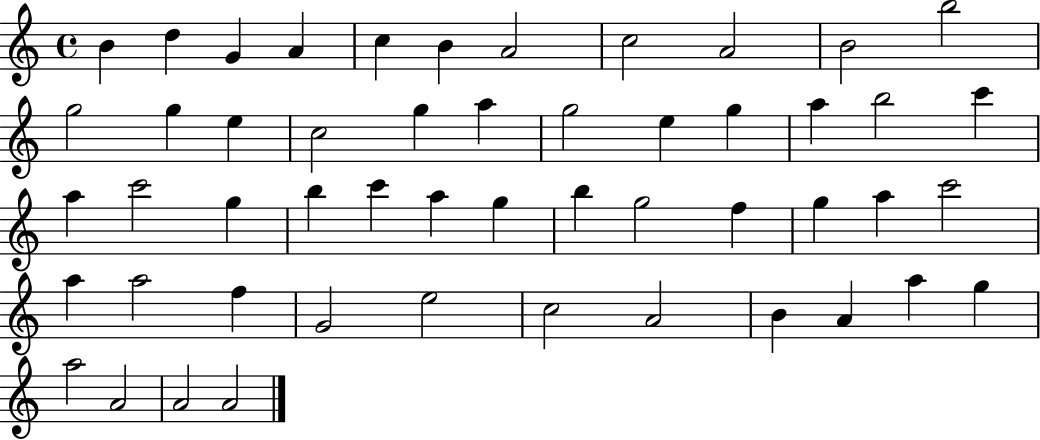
X:1
T:
M:C
L:1/8
K:C
B2 d2 G2 A2 | c2 B2 A4 | c4 A4 | B4 b4 |
g4 g2 e2 | c4 g2 a2 | g4 e2 g2 | a2 b4 c'2 |
a2 c'4 g2 | b2 c'2 a2 g2 | b2 g4 f2 | g2 a2 c'4 |
a2 a4 f2 | G4 e4 | c4 A4 | B2 A2 a2 g2 |
a4 A4 | A4 A4 |]